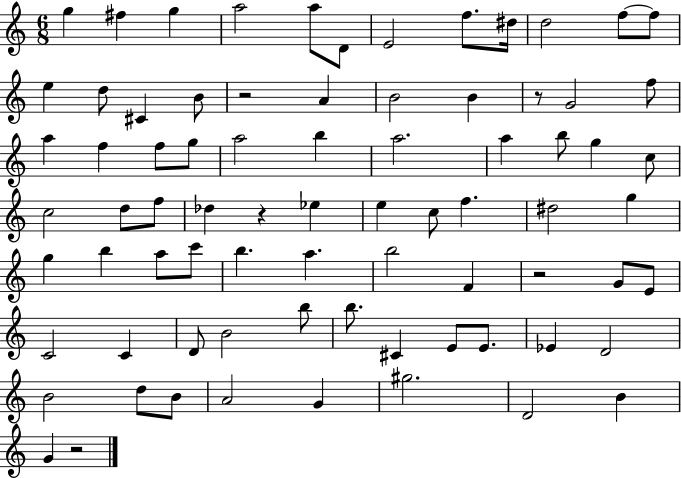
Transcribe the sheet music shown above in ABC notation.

X:1
T:
M:6/8
L:1/8
K:C
g2 ^f2 g2 | a4 a D | E4 f3/2 ^d/2 | d4 f- f |
e2 d ^C2 B | z4 A2 | B4 B2 | z G4 f |
a2 f2 f g | a4 b2 | a6 | a2 b g2 c |
c4 d f | _d2 z2 _e2 | e2 c f3 | ^d4 g2 |
g2 b2 a c' | b3 a3 | b4 F2 | z4 G E |
C4 C2 | D B4 b | b3/2 ^C2 E E3/2 | _E2 D4 |
B4 d B | A4 G2 | ^g6 | D4 B2 |
G2 z4 |]